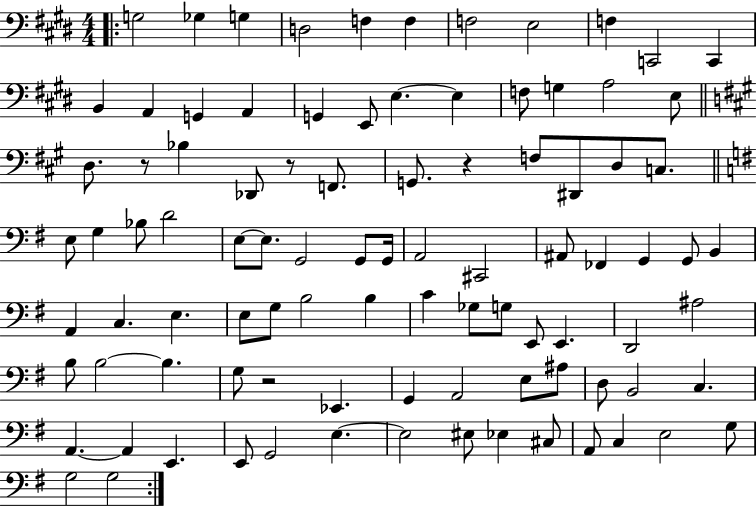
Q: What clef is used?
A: bass